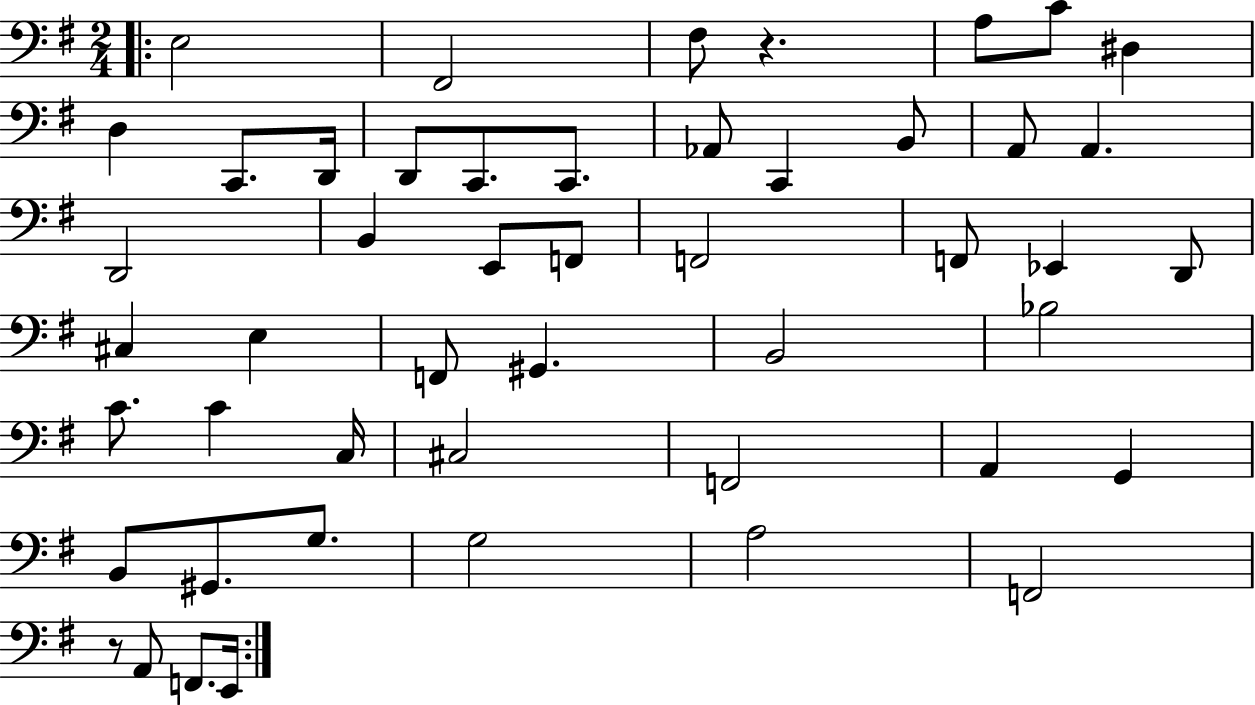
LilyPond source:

{
  \clef bass
  \numericTimeSignature
  \time 2/4
  \key g \major
  \repeat volta 2 { \bar ".|:" e2 | fis,2 | fis8 r4. | a8 c'8 dis4 | \break d4 c,8. d,16 | d,8 c,8. c,8. | aes,8 c,4 b,8 | a,8 a,4. | \break d,2 | b,4 e,8 f,8 | f,2 | f,8 ees,4 d,8 | \break cis4 e4 | f,8 gis,4. | b,2 | bes2 | \break c'8. c'4 c16 | cis2 | f,2 | a,4 g,4 | \break b,8 gis,8. g8. | g2 | a2 | f,2 | \break r8 a,8 f,8. e,16 | }
}